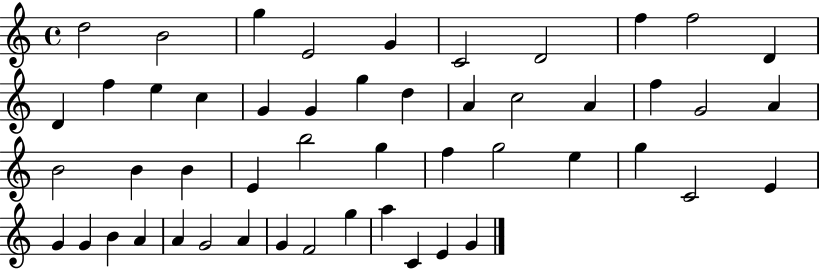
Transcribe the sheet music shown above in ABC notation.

X:1
T:
M:C
L:1/8
K:C
d4 B4 | g2 E4 G2 | C4 D4 | f2 f4 D2 |
D2 f2 e2 c2 | G2 G2 g2 d2 | A2 c4 A2 | f2 G4 A2 |
B4 B2 B2 | E2 b4 g2 | f2 g4 e2 | g2 C4 E2 |
G2 G2 B2 A2 | A2 G4 A2 | G2 F4 g2 | a2 C2 E2 G2 |]